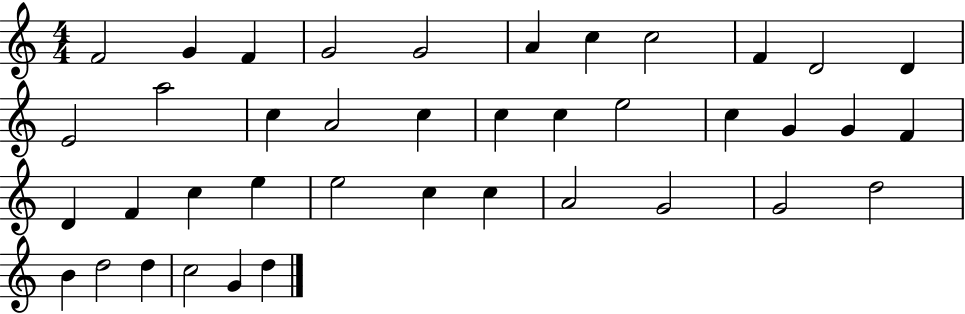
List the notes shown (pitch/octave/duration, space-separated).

F4/h G4/q F4/q G4/h G4/h A4/q C5/q C5/h F4/q D4/h D4/q E4/h A5/h C5/q A4/h C5/q C5/q C5/q E5/h C5/q G4/q G4/q F4/q D4/q F4/q C5/q E5/q E5/h C5/q C5/q A4/h G4/h G4/h D5/h B4/q D5/h D5/q C5/h G4/q D5/q